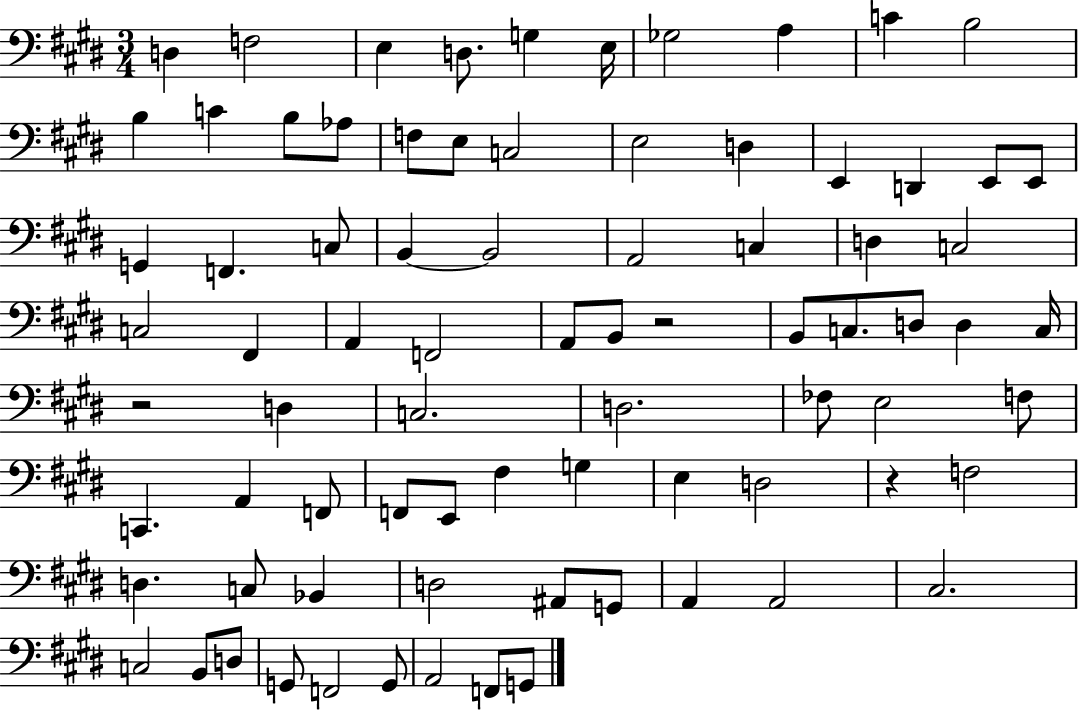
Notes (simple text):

D3/q F3/h E3/q D3/e. G3/q E3/s Gb3/h A3/q C4/q B3/h B3/q C4/q B3/e Ab3/e F3/e E3/e C3/h E3/h D3/q E2/q D2/q E2/e E2/e G2/q F2/q. C3/e B2/q B2/h A2/h C3/q D3/q C3/h C3/h F#2/q A2/q F2/h A2/e B2/e R/h B2/e C3/e. D3/e D3/q C3/s R/h D3/q C3/h. D3/h. Fb3/e E3/h F3/e C2/q. A2/q F2/e F2/e E2/e F#3/q G3/q E3/q D3/h R/q F3/h D3/q. C3/e Bb2/q D3/h A#2/e G2/e A2/q A2/h C#3/h. C3/h B2/e D3/e G2/e F2/h G2/e A2/h F2/e G2/e